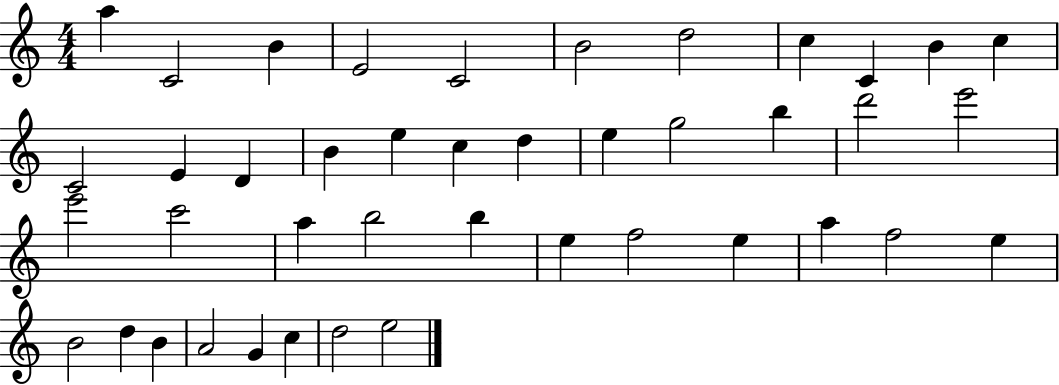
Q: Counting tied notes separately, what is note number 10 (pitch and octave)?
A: B4